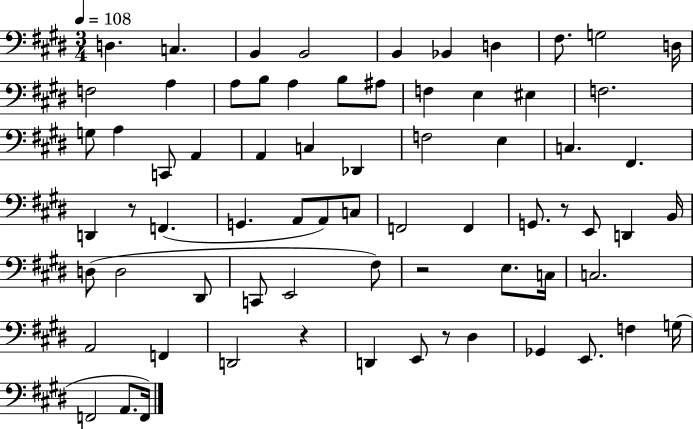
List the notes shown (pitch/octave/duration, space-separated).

D3/q. C3/q. B2/q B2/h B2/q Bb2/q D3/q F#3/e. G3/h D3/s F3/h A3/q A3/e B3/e A3/q B3/e A#3/e F3/q E3/q E#3/q F3/h. G3/e A3/q C2/e A2/q A2/q C3/q Db2/q F3/h E3/q C3/q. F#2/q. D2/q R/e F2/q. G2/q. A2/e A2/e C3/e F2/h F2/q G2/e. R/e E2/e D2/q B2/s D3/e D3/h D#2/e C2/e E2/h F#3/e R/h E3/e. C3/s C3/h. A2/h F2/q D2/h R/q D2/q E2/e R/e D#3/q Gb2/q E2/e. F3/q G3/s F2/h A2/e. F2/s